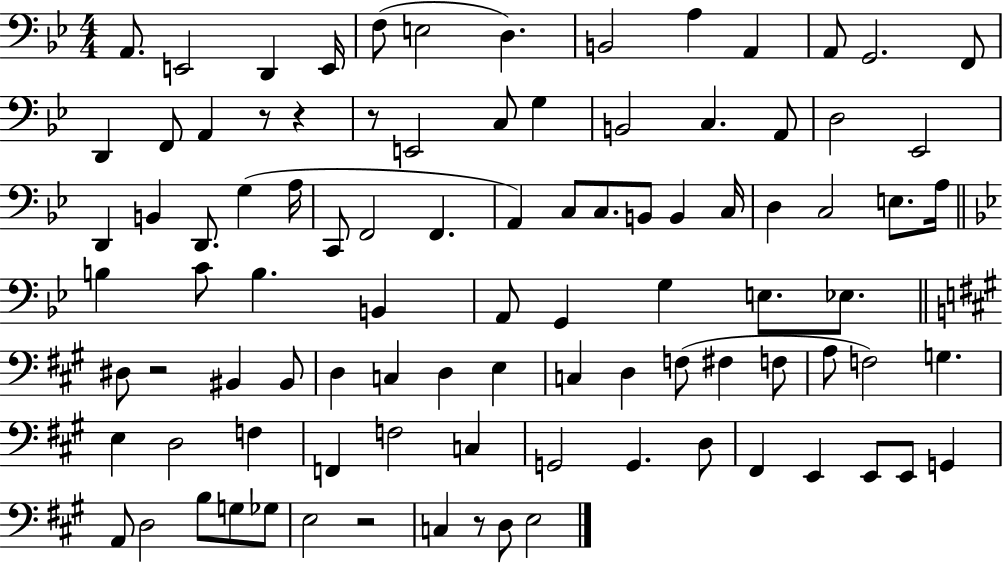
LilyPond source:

{
  \clef bass
  \numericTimeSignature
  \time 4/4
  \key bes \major
  a,8. e,2 d,4 e,16 | f8( e2 d4.) | b,2 a4 a,4 | a,8 g,2. f,8 | \break d,4 f,8 a,4 r8 r4 | r8 e,2 c8 g4 | b,2 c4. a,8 | d2 ees,2 | \break d,4 b,4 d,8. g4( a16 | c,8 f,2 f,4. | a,4) c8 c8. b,8 b,4 c16 | d4 c2 e8. a16 | \break \bar "||" \break \key g \minor b4 c'8 b4. b,4 | a,8 g,4 g4 e8. ees8. | \bar "||" \break \key a \major dis8 r2 bis,4 bis,8 | d4 c4 d4 e4 | c4 d4 f8( fis4 f8 | a8 f2) g4. | \break e4 d2 f4 | f,4 f2 c4 | g,2 g,4. d8 | fis,4 e,4 e,8 e,8 g,4 | \break a,8 d2 b8 g8 ges8 | e2 r2 | c4 r8 d8 e2 | \bar "|."
}